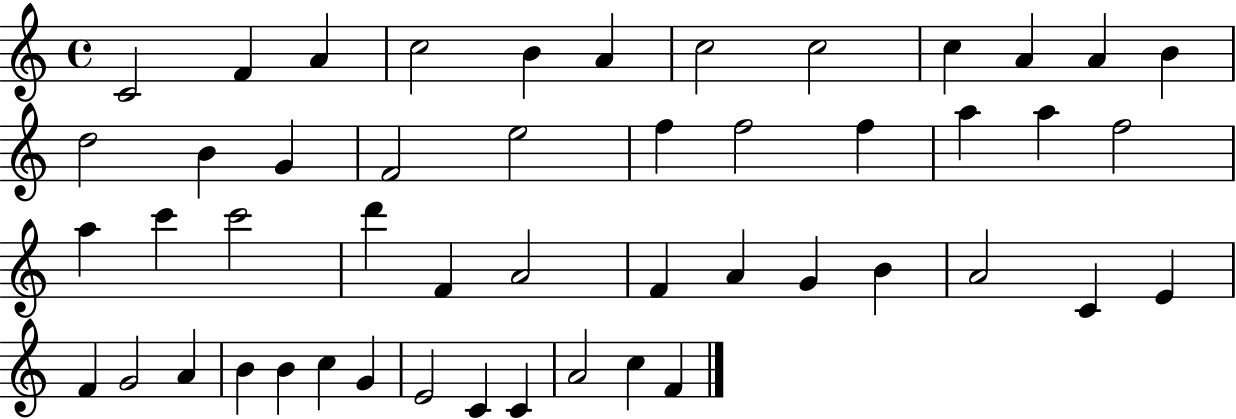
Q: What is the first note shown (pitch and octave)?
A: C4